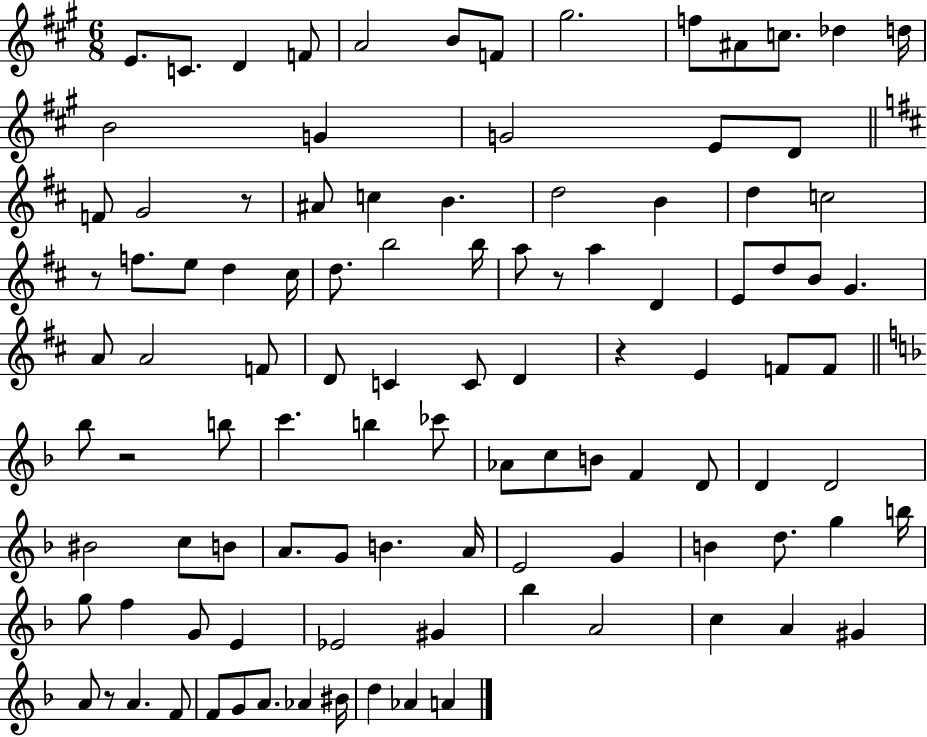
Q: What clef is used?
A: treble